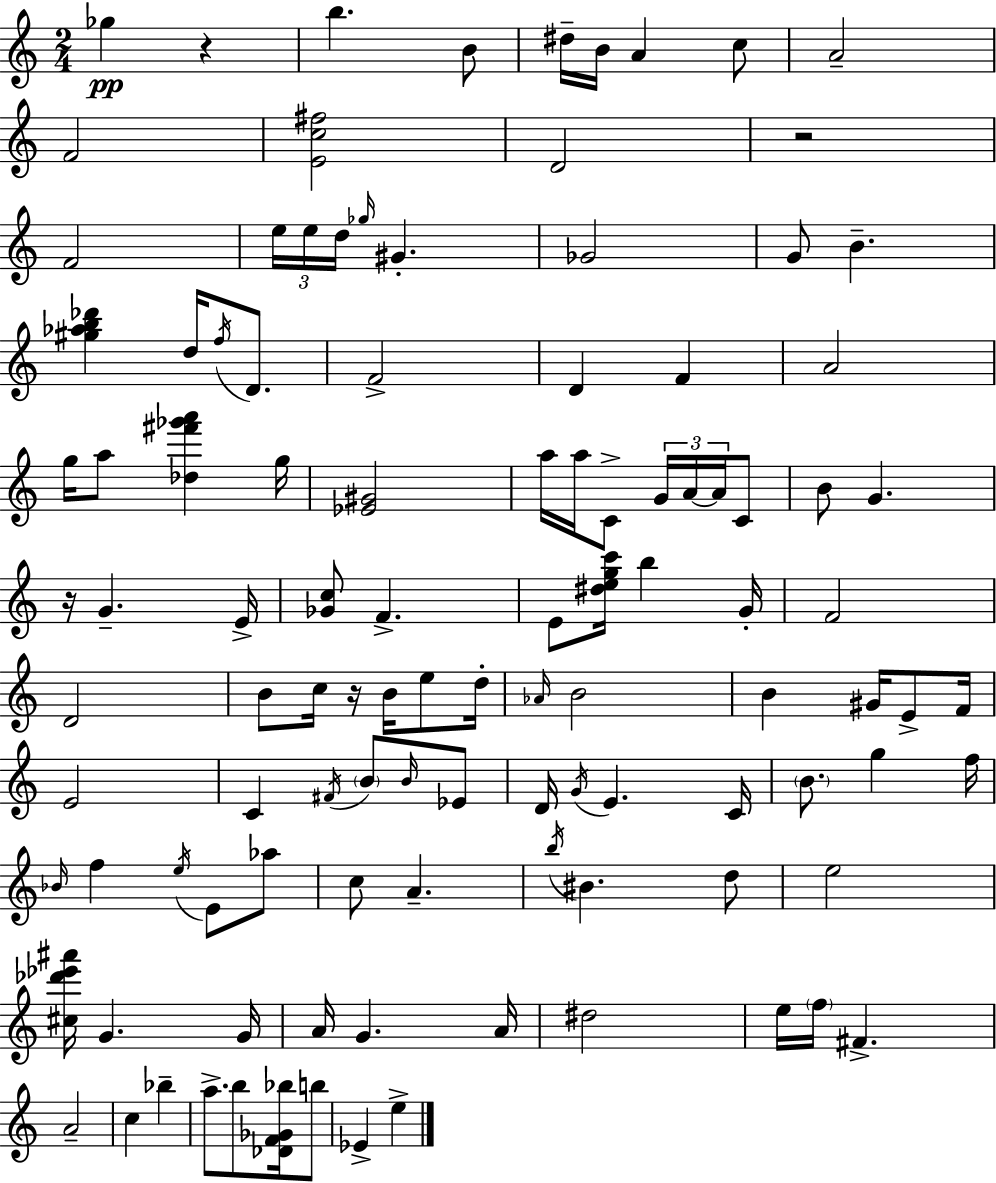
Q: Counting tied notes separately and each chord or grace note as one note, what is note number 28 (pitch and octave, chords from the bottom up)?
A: A4